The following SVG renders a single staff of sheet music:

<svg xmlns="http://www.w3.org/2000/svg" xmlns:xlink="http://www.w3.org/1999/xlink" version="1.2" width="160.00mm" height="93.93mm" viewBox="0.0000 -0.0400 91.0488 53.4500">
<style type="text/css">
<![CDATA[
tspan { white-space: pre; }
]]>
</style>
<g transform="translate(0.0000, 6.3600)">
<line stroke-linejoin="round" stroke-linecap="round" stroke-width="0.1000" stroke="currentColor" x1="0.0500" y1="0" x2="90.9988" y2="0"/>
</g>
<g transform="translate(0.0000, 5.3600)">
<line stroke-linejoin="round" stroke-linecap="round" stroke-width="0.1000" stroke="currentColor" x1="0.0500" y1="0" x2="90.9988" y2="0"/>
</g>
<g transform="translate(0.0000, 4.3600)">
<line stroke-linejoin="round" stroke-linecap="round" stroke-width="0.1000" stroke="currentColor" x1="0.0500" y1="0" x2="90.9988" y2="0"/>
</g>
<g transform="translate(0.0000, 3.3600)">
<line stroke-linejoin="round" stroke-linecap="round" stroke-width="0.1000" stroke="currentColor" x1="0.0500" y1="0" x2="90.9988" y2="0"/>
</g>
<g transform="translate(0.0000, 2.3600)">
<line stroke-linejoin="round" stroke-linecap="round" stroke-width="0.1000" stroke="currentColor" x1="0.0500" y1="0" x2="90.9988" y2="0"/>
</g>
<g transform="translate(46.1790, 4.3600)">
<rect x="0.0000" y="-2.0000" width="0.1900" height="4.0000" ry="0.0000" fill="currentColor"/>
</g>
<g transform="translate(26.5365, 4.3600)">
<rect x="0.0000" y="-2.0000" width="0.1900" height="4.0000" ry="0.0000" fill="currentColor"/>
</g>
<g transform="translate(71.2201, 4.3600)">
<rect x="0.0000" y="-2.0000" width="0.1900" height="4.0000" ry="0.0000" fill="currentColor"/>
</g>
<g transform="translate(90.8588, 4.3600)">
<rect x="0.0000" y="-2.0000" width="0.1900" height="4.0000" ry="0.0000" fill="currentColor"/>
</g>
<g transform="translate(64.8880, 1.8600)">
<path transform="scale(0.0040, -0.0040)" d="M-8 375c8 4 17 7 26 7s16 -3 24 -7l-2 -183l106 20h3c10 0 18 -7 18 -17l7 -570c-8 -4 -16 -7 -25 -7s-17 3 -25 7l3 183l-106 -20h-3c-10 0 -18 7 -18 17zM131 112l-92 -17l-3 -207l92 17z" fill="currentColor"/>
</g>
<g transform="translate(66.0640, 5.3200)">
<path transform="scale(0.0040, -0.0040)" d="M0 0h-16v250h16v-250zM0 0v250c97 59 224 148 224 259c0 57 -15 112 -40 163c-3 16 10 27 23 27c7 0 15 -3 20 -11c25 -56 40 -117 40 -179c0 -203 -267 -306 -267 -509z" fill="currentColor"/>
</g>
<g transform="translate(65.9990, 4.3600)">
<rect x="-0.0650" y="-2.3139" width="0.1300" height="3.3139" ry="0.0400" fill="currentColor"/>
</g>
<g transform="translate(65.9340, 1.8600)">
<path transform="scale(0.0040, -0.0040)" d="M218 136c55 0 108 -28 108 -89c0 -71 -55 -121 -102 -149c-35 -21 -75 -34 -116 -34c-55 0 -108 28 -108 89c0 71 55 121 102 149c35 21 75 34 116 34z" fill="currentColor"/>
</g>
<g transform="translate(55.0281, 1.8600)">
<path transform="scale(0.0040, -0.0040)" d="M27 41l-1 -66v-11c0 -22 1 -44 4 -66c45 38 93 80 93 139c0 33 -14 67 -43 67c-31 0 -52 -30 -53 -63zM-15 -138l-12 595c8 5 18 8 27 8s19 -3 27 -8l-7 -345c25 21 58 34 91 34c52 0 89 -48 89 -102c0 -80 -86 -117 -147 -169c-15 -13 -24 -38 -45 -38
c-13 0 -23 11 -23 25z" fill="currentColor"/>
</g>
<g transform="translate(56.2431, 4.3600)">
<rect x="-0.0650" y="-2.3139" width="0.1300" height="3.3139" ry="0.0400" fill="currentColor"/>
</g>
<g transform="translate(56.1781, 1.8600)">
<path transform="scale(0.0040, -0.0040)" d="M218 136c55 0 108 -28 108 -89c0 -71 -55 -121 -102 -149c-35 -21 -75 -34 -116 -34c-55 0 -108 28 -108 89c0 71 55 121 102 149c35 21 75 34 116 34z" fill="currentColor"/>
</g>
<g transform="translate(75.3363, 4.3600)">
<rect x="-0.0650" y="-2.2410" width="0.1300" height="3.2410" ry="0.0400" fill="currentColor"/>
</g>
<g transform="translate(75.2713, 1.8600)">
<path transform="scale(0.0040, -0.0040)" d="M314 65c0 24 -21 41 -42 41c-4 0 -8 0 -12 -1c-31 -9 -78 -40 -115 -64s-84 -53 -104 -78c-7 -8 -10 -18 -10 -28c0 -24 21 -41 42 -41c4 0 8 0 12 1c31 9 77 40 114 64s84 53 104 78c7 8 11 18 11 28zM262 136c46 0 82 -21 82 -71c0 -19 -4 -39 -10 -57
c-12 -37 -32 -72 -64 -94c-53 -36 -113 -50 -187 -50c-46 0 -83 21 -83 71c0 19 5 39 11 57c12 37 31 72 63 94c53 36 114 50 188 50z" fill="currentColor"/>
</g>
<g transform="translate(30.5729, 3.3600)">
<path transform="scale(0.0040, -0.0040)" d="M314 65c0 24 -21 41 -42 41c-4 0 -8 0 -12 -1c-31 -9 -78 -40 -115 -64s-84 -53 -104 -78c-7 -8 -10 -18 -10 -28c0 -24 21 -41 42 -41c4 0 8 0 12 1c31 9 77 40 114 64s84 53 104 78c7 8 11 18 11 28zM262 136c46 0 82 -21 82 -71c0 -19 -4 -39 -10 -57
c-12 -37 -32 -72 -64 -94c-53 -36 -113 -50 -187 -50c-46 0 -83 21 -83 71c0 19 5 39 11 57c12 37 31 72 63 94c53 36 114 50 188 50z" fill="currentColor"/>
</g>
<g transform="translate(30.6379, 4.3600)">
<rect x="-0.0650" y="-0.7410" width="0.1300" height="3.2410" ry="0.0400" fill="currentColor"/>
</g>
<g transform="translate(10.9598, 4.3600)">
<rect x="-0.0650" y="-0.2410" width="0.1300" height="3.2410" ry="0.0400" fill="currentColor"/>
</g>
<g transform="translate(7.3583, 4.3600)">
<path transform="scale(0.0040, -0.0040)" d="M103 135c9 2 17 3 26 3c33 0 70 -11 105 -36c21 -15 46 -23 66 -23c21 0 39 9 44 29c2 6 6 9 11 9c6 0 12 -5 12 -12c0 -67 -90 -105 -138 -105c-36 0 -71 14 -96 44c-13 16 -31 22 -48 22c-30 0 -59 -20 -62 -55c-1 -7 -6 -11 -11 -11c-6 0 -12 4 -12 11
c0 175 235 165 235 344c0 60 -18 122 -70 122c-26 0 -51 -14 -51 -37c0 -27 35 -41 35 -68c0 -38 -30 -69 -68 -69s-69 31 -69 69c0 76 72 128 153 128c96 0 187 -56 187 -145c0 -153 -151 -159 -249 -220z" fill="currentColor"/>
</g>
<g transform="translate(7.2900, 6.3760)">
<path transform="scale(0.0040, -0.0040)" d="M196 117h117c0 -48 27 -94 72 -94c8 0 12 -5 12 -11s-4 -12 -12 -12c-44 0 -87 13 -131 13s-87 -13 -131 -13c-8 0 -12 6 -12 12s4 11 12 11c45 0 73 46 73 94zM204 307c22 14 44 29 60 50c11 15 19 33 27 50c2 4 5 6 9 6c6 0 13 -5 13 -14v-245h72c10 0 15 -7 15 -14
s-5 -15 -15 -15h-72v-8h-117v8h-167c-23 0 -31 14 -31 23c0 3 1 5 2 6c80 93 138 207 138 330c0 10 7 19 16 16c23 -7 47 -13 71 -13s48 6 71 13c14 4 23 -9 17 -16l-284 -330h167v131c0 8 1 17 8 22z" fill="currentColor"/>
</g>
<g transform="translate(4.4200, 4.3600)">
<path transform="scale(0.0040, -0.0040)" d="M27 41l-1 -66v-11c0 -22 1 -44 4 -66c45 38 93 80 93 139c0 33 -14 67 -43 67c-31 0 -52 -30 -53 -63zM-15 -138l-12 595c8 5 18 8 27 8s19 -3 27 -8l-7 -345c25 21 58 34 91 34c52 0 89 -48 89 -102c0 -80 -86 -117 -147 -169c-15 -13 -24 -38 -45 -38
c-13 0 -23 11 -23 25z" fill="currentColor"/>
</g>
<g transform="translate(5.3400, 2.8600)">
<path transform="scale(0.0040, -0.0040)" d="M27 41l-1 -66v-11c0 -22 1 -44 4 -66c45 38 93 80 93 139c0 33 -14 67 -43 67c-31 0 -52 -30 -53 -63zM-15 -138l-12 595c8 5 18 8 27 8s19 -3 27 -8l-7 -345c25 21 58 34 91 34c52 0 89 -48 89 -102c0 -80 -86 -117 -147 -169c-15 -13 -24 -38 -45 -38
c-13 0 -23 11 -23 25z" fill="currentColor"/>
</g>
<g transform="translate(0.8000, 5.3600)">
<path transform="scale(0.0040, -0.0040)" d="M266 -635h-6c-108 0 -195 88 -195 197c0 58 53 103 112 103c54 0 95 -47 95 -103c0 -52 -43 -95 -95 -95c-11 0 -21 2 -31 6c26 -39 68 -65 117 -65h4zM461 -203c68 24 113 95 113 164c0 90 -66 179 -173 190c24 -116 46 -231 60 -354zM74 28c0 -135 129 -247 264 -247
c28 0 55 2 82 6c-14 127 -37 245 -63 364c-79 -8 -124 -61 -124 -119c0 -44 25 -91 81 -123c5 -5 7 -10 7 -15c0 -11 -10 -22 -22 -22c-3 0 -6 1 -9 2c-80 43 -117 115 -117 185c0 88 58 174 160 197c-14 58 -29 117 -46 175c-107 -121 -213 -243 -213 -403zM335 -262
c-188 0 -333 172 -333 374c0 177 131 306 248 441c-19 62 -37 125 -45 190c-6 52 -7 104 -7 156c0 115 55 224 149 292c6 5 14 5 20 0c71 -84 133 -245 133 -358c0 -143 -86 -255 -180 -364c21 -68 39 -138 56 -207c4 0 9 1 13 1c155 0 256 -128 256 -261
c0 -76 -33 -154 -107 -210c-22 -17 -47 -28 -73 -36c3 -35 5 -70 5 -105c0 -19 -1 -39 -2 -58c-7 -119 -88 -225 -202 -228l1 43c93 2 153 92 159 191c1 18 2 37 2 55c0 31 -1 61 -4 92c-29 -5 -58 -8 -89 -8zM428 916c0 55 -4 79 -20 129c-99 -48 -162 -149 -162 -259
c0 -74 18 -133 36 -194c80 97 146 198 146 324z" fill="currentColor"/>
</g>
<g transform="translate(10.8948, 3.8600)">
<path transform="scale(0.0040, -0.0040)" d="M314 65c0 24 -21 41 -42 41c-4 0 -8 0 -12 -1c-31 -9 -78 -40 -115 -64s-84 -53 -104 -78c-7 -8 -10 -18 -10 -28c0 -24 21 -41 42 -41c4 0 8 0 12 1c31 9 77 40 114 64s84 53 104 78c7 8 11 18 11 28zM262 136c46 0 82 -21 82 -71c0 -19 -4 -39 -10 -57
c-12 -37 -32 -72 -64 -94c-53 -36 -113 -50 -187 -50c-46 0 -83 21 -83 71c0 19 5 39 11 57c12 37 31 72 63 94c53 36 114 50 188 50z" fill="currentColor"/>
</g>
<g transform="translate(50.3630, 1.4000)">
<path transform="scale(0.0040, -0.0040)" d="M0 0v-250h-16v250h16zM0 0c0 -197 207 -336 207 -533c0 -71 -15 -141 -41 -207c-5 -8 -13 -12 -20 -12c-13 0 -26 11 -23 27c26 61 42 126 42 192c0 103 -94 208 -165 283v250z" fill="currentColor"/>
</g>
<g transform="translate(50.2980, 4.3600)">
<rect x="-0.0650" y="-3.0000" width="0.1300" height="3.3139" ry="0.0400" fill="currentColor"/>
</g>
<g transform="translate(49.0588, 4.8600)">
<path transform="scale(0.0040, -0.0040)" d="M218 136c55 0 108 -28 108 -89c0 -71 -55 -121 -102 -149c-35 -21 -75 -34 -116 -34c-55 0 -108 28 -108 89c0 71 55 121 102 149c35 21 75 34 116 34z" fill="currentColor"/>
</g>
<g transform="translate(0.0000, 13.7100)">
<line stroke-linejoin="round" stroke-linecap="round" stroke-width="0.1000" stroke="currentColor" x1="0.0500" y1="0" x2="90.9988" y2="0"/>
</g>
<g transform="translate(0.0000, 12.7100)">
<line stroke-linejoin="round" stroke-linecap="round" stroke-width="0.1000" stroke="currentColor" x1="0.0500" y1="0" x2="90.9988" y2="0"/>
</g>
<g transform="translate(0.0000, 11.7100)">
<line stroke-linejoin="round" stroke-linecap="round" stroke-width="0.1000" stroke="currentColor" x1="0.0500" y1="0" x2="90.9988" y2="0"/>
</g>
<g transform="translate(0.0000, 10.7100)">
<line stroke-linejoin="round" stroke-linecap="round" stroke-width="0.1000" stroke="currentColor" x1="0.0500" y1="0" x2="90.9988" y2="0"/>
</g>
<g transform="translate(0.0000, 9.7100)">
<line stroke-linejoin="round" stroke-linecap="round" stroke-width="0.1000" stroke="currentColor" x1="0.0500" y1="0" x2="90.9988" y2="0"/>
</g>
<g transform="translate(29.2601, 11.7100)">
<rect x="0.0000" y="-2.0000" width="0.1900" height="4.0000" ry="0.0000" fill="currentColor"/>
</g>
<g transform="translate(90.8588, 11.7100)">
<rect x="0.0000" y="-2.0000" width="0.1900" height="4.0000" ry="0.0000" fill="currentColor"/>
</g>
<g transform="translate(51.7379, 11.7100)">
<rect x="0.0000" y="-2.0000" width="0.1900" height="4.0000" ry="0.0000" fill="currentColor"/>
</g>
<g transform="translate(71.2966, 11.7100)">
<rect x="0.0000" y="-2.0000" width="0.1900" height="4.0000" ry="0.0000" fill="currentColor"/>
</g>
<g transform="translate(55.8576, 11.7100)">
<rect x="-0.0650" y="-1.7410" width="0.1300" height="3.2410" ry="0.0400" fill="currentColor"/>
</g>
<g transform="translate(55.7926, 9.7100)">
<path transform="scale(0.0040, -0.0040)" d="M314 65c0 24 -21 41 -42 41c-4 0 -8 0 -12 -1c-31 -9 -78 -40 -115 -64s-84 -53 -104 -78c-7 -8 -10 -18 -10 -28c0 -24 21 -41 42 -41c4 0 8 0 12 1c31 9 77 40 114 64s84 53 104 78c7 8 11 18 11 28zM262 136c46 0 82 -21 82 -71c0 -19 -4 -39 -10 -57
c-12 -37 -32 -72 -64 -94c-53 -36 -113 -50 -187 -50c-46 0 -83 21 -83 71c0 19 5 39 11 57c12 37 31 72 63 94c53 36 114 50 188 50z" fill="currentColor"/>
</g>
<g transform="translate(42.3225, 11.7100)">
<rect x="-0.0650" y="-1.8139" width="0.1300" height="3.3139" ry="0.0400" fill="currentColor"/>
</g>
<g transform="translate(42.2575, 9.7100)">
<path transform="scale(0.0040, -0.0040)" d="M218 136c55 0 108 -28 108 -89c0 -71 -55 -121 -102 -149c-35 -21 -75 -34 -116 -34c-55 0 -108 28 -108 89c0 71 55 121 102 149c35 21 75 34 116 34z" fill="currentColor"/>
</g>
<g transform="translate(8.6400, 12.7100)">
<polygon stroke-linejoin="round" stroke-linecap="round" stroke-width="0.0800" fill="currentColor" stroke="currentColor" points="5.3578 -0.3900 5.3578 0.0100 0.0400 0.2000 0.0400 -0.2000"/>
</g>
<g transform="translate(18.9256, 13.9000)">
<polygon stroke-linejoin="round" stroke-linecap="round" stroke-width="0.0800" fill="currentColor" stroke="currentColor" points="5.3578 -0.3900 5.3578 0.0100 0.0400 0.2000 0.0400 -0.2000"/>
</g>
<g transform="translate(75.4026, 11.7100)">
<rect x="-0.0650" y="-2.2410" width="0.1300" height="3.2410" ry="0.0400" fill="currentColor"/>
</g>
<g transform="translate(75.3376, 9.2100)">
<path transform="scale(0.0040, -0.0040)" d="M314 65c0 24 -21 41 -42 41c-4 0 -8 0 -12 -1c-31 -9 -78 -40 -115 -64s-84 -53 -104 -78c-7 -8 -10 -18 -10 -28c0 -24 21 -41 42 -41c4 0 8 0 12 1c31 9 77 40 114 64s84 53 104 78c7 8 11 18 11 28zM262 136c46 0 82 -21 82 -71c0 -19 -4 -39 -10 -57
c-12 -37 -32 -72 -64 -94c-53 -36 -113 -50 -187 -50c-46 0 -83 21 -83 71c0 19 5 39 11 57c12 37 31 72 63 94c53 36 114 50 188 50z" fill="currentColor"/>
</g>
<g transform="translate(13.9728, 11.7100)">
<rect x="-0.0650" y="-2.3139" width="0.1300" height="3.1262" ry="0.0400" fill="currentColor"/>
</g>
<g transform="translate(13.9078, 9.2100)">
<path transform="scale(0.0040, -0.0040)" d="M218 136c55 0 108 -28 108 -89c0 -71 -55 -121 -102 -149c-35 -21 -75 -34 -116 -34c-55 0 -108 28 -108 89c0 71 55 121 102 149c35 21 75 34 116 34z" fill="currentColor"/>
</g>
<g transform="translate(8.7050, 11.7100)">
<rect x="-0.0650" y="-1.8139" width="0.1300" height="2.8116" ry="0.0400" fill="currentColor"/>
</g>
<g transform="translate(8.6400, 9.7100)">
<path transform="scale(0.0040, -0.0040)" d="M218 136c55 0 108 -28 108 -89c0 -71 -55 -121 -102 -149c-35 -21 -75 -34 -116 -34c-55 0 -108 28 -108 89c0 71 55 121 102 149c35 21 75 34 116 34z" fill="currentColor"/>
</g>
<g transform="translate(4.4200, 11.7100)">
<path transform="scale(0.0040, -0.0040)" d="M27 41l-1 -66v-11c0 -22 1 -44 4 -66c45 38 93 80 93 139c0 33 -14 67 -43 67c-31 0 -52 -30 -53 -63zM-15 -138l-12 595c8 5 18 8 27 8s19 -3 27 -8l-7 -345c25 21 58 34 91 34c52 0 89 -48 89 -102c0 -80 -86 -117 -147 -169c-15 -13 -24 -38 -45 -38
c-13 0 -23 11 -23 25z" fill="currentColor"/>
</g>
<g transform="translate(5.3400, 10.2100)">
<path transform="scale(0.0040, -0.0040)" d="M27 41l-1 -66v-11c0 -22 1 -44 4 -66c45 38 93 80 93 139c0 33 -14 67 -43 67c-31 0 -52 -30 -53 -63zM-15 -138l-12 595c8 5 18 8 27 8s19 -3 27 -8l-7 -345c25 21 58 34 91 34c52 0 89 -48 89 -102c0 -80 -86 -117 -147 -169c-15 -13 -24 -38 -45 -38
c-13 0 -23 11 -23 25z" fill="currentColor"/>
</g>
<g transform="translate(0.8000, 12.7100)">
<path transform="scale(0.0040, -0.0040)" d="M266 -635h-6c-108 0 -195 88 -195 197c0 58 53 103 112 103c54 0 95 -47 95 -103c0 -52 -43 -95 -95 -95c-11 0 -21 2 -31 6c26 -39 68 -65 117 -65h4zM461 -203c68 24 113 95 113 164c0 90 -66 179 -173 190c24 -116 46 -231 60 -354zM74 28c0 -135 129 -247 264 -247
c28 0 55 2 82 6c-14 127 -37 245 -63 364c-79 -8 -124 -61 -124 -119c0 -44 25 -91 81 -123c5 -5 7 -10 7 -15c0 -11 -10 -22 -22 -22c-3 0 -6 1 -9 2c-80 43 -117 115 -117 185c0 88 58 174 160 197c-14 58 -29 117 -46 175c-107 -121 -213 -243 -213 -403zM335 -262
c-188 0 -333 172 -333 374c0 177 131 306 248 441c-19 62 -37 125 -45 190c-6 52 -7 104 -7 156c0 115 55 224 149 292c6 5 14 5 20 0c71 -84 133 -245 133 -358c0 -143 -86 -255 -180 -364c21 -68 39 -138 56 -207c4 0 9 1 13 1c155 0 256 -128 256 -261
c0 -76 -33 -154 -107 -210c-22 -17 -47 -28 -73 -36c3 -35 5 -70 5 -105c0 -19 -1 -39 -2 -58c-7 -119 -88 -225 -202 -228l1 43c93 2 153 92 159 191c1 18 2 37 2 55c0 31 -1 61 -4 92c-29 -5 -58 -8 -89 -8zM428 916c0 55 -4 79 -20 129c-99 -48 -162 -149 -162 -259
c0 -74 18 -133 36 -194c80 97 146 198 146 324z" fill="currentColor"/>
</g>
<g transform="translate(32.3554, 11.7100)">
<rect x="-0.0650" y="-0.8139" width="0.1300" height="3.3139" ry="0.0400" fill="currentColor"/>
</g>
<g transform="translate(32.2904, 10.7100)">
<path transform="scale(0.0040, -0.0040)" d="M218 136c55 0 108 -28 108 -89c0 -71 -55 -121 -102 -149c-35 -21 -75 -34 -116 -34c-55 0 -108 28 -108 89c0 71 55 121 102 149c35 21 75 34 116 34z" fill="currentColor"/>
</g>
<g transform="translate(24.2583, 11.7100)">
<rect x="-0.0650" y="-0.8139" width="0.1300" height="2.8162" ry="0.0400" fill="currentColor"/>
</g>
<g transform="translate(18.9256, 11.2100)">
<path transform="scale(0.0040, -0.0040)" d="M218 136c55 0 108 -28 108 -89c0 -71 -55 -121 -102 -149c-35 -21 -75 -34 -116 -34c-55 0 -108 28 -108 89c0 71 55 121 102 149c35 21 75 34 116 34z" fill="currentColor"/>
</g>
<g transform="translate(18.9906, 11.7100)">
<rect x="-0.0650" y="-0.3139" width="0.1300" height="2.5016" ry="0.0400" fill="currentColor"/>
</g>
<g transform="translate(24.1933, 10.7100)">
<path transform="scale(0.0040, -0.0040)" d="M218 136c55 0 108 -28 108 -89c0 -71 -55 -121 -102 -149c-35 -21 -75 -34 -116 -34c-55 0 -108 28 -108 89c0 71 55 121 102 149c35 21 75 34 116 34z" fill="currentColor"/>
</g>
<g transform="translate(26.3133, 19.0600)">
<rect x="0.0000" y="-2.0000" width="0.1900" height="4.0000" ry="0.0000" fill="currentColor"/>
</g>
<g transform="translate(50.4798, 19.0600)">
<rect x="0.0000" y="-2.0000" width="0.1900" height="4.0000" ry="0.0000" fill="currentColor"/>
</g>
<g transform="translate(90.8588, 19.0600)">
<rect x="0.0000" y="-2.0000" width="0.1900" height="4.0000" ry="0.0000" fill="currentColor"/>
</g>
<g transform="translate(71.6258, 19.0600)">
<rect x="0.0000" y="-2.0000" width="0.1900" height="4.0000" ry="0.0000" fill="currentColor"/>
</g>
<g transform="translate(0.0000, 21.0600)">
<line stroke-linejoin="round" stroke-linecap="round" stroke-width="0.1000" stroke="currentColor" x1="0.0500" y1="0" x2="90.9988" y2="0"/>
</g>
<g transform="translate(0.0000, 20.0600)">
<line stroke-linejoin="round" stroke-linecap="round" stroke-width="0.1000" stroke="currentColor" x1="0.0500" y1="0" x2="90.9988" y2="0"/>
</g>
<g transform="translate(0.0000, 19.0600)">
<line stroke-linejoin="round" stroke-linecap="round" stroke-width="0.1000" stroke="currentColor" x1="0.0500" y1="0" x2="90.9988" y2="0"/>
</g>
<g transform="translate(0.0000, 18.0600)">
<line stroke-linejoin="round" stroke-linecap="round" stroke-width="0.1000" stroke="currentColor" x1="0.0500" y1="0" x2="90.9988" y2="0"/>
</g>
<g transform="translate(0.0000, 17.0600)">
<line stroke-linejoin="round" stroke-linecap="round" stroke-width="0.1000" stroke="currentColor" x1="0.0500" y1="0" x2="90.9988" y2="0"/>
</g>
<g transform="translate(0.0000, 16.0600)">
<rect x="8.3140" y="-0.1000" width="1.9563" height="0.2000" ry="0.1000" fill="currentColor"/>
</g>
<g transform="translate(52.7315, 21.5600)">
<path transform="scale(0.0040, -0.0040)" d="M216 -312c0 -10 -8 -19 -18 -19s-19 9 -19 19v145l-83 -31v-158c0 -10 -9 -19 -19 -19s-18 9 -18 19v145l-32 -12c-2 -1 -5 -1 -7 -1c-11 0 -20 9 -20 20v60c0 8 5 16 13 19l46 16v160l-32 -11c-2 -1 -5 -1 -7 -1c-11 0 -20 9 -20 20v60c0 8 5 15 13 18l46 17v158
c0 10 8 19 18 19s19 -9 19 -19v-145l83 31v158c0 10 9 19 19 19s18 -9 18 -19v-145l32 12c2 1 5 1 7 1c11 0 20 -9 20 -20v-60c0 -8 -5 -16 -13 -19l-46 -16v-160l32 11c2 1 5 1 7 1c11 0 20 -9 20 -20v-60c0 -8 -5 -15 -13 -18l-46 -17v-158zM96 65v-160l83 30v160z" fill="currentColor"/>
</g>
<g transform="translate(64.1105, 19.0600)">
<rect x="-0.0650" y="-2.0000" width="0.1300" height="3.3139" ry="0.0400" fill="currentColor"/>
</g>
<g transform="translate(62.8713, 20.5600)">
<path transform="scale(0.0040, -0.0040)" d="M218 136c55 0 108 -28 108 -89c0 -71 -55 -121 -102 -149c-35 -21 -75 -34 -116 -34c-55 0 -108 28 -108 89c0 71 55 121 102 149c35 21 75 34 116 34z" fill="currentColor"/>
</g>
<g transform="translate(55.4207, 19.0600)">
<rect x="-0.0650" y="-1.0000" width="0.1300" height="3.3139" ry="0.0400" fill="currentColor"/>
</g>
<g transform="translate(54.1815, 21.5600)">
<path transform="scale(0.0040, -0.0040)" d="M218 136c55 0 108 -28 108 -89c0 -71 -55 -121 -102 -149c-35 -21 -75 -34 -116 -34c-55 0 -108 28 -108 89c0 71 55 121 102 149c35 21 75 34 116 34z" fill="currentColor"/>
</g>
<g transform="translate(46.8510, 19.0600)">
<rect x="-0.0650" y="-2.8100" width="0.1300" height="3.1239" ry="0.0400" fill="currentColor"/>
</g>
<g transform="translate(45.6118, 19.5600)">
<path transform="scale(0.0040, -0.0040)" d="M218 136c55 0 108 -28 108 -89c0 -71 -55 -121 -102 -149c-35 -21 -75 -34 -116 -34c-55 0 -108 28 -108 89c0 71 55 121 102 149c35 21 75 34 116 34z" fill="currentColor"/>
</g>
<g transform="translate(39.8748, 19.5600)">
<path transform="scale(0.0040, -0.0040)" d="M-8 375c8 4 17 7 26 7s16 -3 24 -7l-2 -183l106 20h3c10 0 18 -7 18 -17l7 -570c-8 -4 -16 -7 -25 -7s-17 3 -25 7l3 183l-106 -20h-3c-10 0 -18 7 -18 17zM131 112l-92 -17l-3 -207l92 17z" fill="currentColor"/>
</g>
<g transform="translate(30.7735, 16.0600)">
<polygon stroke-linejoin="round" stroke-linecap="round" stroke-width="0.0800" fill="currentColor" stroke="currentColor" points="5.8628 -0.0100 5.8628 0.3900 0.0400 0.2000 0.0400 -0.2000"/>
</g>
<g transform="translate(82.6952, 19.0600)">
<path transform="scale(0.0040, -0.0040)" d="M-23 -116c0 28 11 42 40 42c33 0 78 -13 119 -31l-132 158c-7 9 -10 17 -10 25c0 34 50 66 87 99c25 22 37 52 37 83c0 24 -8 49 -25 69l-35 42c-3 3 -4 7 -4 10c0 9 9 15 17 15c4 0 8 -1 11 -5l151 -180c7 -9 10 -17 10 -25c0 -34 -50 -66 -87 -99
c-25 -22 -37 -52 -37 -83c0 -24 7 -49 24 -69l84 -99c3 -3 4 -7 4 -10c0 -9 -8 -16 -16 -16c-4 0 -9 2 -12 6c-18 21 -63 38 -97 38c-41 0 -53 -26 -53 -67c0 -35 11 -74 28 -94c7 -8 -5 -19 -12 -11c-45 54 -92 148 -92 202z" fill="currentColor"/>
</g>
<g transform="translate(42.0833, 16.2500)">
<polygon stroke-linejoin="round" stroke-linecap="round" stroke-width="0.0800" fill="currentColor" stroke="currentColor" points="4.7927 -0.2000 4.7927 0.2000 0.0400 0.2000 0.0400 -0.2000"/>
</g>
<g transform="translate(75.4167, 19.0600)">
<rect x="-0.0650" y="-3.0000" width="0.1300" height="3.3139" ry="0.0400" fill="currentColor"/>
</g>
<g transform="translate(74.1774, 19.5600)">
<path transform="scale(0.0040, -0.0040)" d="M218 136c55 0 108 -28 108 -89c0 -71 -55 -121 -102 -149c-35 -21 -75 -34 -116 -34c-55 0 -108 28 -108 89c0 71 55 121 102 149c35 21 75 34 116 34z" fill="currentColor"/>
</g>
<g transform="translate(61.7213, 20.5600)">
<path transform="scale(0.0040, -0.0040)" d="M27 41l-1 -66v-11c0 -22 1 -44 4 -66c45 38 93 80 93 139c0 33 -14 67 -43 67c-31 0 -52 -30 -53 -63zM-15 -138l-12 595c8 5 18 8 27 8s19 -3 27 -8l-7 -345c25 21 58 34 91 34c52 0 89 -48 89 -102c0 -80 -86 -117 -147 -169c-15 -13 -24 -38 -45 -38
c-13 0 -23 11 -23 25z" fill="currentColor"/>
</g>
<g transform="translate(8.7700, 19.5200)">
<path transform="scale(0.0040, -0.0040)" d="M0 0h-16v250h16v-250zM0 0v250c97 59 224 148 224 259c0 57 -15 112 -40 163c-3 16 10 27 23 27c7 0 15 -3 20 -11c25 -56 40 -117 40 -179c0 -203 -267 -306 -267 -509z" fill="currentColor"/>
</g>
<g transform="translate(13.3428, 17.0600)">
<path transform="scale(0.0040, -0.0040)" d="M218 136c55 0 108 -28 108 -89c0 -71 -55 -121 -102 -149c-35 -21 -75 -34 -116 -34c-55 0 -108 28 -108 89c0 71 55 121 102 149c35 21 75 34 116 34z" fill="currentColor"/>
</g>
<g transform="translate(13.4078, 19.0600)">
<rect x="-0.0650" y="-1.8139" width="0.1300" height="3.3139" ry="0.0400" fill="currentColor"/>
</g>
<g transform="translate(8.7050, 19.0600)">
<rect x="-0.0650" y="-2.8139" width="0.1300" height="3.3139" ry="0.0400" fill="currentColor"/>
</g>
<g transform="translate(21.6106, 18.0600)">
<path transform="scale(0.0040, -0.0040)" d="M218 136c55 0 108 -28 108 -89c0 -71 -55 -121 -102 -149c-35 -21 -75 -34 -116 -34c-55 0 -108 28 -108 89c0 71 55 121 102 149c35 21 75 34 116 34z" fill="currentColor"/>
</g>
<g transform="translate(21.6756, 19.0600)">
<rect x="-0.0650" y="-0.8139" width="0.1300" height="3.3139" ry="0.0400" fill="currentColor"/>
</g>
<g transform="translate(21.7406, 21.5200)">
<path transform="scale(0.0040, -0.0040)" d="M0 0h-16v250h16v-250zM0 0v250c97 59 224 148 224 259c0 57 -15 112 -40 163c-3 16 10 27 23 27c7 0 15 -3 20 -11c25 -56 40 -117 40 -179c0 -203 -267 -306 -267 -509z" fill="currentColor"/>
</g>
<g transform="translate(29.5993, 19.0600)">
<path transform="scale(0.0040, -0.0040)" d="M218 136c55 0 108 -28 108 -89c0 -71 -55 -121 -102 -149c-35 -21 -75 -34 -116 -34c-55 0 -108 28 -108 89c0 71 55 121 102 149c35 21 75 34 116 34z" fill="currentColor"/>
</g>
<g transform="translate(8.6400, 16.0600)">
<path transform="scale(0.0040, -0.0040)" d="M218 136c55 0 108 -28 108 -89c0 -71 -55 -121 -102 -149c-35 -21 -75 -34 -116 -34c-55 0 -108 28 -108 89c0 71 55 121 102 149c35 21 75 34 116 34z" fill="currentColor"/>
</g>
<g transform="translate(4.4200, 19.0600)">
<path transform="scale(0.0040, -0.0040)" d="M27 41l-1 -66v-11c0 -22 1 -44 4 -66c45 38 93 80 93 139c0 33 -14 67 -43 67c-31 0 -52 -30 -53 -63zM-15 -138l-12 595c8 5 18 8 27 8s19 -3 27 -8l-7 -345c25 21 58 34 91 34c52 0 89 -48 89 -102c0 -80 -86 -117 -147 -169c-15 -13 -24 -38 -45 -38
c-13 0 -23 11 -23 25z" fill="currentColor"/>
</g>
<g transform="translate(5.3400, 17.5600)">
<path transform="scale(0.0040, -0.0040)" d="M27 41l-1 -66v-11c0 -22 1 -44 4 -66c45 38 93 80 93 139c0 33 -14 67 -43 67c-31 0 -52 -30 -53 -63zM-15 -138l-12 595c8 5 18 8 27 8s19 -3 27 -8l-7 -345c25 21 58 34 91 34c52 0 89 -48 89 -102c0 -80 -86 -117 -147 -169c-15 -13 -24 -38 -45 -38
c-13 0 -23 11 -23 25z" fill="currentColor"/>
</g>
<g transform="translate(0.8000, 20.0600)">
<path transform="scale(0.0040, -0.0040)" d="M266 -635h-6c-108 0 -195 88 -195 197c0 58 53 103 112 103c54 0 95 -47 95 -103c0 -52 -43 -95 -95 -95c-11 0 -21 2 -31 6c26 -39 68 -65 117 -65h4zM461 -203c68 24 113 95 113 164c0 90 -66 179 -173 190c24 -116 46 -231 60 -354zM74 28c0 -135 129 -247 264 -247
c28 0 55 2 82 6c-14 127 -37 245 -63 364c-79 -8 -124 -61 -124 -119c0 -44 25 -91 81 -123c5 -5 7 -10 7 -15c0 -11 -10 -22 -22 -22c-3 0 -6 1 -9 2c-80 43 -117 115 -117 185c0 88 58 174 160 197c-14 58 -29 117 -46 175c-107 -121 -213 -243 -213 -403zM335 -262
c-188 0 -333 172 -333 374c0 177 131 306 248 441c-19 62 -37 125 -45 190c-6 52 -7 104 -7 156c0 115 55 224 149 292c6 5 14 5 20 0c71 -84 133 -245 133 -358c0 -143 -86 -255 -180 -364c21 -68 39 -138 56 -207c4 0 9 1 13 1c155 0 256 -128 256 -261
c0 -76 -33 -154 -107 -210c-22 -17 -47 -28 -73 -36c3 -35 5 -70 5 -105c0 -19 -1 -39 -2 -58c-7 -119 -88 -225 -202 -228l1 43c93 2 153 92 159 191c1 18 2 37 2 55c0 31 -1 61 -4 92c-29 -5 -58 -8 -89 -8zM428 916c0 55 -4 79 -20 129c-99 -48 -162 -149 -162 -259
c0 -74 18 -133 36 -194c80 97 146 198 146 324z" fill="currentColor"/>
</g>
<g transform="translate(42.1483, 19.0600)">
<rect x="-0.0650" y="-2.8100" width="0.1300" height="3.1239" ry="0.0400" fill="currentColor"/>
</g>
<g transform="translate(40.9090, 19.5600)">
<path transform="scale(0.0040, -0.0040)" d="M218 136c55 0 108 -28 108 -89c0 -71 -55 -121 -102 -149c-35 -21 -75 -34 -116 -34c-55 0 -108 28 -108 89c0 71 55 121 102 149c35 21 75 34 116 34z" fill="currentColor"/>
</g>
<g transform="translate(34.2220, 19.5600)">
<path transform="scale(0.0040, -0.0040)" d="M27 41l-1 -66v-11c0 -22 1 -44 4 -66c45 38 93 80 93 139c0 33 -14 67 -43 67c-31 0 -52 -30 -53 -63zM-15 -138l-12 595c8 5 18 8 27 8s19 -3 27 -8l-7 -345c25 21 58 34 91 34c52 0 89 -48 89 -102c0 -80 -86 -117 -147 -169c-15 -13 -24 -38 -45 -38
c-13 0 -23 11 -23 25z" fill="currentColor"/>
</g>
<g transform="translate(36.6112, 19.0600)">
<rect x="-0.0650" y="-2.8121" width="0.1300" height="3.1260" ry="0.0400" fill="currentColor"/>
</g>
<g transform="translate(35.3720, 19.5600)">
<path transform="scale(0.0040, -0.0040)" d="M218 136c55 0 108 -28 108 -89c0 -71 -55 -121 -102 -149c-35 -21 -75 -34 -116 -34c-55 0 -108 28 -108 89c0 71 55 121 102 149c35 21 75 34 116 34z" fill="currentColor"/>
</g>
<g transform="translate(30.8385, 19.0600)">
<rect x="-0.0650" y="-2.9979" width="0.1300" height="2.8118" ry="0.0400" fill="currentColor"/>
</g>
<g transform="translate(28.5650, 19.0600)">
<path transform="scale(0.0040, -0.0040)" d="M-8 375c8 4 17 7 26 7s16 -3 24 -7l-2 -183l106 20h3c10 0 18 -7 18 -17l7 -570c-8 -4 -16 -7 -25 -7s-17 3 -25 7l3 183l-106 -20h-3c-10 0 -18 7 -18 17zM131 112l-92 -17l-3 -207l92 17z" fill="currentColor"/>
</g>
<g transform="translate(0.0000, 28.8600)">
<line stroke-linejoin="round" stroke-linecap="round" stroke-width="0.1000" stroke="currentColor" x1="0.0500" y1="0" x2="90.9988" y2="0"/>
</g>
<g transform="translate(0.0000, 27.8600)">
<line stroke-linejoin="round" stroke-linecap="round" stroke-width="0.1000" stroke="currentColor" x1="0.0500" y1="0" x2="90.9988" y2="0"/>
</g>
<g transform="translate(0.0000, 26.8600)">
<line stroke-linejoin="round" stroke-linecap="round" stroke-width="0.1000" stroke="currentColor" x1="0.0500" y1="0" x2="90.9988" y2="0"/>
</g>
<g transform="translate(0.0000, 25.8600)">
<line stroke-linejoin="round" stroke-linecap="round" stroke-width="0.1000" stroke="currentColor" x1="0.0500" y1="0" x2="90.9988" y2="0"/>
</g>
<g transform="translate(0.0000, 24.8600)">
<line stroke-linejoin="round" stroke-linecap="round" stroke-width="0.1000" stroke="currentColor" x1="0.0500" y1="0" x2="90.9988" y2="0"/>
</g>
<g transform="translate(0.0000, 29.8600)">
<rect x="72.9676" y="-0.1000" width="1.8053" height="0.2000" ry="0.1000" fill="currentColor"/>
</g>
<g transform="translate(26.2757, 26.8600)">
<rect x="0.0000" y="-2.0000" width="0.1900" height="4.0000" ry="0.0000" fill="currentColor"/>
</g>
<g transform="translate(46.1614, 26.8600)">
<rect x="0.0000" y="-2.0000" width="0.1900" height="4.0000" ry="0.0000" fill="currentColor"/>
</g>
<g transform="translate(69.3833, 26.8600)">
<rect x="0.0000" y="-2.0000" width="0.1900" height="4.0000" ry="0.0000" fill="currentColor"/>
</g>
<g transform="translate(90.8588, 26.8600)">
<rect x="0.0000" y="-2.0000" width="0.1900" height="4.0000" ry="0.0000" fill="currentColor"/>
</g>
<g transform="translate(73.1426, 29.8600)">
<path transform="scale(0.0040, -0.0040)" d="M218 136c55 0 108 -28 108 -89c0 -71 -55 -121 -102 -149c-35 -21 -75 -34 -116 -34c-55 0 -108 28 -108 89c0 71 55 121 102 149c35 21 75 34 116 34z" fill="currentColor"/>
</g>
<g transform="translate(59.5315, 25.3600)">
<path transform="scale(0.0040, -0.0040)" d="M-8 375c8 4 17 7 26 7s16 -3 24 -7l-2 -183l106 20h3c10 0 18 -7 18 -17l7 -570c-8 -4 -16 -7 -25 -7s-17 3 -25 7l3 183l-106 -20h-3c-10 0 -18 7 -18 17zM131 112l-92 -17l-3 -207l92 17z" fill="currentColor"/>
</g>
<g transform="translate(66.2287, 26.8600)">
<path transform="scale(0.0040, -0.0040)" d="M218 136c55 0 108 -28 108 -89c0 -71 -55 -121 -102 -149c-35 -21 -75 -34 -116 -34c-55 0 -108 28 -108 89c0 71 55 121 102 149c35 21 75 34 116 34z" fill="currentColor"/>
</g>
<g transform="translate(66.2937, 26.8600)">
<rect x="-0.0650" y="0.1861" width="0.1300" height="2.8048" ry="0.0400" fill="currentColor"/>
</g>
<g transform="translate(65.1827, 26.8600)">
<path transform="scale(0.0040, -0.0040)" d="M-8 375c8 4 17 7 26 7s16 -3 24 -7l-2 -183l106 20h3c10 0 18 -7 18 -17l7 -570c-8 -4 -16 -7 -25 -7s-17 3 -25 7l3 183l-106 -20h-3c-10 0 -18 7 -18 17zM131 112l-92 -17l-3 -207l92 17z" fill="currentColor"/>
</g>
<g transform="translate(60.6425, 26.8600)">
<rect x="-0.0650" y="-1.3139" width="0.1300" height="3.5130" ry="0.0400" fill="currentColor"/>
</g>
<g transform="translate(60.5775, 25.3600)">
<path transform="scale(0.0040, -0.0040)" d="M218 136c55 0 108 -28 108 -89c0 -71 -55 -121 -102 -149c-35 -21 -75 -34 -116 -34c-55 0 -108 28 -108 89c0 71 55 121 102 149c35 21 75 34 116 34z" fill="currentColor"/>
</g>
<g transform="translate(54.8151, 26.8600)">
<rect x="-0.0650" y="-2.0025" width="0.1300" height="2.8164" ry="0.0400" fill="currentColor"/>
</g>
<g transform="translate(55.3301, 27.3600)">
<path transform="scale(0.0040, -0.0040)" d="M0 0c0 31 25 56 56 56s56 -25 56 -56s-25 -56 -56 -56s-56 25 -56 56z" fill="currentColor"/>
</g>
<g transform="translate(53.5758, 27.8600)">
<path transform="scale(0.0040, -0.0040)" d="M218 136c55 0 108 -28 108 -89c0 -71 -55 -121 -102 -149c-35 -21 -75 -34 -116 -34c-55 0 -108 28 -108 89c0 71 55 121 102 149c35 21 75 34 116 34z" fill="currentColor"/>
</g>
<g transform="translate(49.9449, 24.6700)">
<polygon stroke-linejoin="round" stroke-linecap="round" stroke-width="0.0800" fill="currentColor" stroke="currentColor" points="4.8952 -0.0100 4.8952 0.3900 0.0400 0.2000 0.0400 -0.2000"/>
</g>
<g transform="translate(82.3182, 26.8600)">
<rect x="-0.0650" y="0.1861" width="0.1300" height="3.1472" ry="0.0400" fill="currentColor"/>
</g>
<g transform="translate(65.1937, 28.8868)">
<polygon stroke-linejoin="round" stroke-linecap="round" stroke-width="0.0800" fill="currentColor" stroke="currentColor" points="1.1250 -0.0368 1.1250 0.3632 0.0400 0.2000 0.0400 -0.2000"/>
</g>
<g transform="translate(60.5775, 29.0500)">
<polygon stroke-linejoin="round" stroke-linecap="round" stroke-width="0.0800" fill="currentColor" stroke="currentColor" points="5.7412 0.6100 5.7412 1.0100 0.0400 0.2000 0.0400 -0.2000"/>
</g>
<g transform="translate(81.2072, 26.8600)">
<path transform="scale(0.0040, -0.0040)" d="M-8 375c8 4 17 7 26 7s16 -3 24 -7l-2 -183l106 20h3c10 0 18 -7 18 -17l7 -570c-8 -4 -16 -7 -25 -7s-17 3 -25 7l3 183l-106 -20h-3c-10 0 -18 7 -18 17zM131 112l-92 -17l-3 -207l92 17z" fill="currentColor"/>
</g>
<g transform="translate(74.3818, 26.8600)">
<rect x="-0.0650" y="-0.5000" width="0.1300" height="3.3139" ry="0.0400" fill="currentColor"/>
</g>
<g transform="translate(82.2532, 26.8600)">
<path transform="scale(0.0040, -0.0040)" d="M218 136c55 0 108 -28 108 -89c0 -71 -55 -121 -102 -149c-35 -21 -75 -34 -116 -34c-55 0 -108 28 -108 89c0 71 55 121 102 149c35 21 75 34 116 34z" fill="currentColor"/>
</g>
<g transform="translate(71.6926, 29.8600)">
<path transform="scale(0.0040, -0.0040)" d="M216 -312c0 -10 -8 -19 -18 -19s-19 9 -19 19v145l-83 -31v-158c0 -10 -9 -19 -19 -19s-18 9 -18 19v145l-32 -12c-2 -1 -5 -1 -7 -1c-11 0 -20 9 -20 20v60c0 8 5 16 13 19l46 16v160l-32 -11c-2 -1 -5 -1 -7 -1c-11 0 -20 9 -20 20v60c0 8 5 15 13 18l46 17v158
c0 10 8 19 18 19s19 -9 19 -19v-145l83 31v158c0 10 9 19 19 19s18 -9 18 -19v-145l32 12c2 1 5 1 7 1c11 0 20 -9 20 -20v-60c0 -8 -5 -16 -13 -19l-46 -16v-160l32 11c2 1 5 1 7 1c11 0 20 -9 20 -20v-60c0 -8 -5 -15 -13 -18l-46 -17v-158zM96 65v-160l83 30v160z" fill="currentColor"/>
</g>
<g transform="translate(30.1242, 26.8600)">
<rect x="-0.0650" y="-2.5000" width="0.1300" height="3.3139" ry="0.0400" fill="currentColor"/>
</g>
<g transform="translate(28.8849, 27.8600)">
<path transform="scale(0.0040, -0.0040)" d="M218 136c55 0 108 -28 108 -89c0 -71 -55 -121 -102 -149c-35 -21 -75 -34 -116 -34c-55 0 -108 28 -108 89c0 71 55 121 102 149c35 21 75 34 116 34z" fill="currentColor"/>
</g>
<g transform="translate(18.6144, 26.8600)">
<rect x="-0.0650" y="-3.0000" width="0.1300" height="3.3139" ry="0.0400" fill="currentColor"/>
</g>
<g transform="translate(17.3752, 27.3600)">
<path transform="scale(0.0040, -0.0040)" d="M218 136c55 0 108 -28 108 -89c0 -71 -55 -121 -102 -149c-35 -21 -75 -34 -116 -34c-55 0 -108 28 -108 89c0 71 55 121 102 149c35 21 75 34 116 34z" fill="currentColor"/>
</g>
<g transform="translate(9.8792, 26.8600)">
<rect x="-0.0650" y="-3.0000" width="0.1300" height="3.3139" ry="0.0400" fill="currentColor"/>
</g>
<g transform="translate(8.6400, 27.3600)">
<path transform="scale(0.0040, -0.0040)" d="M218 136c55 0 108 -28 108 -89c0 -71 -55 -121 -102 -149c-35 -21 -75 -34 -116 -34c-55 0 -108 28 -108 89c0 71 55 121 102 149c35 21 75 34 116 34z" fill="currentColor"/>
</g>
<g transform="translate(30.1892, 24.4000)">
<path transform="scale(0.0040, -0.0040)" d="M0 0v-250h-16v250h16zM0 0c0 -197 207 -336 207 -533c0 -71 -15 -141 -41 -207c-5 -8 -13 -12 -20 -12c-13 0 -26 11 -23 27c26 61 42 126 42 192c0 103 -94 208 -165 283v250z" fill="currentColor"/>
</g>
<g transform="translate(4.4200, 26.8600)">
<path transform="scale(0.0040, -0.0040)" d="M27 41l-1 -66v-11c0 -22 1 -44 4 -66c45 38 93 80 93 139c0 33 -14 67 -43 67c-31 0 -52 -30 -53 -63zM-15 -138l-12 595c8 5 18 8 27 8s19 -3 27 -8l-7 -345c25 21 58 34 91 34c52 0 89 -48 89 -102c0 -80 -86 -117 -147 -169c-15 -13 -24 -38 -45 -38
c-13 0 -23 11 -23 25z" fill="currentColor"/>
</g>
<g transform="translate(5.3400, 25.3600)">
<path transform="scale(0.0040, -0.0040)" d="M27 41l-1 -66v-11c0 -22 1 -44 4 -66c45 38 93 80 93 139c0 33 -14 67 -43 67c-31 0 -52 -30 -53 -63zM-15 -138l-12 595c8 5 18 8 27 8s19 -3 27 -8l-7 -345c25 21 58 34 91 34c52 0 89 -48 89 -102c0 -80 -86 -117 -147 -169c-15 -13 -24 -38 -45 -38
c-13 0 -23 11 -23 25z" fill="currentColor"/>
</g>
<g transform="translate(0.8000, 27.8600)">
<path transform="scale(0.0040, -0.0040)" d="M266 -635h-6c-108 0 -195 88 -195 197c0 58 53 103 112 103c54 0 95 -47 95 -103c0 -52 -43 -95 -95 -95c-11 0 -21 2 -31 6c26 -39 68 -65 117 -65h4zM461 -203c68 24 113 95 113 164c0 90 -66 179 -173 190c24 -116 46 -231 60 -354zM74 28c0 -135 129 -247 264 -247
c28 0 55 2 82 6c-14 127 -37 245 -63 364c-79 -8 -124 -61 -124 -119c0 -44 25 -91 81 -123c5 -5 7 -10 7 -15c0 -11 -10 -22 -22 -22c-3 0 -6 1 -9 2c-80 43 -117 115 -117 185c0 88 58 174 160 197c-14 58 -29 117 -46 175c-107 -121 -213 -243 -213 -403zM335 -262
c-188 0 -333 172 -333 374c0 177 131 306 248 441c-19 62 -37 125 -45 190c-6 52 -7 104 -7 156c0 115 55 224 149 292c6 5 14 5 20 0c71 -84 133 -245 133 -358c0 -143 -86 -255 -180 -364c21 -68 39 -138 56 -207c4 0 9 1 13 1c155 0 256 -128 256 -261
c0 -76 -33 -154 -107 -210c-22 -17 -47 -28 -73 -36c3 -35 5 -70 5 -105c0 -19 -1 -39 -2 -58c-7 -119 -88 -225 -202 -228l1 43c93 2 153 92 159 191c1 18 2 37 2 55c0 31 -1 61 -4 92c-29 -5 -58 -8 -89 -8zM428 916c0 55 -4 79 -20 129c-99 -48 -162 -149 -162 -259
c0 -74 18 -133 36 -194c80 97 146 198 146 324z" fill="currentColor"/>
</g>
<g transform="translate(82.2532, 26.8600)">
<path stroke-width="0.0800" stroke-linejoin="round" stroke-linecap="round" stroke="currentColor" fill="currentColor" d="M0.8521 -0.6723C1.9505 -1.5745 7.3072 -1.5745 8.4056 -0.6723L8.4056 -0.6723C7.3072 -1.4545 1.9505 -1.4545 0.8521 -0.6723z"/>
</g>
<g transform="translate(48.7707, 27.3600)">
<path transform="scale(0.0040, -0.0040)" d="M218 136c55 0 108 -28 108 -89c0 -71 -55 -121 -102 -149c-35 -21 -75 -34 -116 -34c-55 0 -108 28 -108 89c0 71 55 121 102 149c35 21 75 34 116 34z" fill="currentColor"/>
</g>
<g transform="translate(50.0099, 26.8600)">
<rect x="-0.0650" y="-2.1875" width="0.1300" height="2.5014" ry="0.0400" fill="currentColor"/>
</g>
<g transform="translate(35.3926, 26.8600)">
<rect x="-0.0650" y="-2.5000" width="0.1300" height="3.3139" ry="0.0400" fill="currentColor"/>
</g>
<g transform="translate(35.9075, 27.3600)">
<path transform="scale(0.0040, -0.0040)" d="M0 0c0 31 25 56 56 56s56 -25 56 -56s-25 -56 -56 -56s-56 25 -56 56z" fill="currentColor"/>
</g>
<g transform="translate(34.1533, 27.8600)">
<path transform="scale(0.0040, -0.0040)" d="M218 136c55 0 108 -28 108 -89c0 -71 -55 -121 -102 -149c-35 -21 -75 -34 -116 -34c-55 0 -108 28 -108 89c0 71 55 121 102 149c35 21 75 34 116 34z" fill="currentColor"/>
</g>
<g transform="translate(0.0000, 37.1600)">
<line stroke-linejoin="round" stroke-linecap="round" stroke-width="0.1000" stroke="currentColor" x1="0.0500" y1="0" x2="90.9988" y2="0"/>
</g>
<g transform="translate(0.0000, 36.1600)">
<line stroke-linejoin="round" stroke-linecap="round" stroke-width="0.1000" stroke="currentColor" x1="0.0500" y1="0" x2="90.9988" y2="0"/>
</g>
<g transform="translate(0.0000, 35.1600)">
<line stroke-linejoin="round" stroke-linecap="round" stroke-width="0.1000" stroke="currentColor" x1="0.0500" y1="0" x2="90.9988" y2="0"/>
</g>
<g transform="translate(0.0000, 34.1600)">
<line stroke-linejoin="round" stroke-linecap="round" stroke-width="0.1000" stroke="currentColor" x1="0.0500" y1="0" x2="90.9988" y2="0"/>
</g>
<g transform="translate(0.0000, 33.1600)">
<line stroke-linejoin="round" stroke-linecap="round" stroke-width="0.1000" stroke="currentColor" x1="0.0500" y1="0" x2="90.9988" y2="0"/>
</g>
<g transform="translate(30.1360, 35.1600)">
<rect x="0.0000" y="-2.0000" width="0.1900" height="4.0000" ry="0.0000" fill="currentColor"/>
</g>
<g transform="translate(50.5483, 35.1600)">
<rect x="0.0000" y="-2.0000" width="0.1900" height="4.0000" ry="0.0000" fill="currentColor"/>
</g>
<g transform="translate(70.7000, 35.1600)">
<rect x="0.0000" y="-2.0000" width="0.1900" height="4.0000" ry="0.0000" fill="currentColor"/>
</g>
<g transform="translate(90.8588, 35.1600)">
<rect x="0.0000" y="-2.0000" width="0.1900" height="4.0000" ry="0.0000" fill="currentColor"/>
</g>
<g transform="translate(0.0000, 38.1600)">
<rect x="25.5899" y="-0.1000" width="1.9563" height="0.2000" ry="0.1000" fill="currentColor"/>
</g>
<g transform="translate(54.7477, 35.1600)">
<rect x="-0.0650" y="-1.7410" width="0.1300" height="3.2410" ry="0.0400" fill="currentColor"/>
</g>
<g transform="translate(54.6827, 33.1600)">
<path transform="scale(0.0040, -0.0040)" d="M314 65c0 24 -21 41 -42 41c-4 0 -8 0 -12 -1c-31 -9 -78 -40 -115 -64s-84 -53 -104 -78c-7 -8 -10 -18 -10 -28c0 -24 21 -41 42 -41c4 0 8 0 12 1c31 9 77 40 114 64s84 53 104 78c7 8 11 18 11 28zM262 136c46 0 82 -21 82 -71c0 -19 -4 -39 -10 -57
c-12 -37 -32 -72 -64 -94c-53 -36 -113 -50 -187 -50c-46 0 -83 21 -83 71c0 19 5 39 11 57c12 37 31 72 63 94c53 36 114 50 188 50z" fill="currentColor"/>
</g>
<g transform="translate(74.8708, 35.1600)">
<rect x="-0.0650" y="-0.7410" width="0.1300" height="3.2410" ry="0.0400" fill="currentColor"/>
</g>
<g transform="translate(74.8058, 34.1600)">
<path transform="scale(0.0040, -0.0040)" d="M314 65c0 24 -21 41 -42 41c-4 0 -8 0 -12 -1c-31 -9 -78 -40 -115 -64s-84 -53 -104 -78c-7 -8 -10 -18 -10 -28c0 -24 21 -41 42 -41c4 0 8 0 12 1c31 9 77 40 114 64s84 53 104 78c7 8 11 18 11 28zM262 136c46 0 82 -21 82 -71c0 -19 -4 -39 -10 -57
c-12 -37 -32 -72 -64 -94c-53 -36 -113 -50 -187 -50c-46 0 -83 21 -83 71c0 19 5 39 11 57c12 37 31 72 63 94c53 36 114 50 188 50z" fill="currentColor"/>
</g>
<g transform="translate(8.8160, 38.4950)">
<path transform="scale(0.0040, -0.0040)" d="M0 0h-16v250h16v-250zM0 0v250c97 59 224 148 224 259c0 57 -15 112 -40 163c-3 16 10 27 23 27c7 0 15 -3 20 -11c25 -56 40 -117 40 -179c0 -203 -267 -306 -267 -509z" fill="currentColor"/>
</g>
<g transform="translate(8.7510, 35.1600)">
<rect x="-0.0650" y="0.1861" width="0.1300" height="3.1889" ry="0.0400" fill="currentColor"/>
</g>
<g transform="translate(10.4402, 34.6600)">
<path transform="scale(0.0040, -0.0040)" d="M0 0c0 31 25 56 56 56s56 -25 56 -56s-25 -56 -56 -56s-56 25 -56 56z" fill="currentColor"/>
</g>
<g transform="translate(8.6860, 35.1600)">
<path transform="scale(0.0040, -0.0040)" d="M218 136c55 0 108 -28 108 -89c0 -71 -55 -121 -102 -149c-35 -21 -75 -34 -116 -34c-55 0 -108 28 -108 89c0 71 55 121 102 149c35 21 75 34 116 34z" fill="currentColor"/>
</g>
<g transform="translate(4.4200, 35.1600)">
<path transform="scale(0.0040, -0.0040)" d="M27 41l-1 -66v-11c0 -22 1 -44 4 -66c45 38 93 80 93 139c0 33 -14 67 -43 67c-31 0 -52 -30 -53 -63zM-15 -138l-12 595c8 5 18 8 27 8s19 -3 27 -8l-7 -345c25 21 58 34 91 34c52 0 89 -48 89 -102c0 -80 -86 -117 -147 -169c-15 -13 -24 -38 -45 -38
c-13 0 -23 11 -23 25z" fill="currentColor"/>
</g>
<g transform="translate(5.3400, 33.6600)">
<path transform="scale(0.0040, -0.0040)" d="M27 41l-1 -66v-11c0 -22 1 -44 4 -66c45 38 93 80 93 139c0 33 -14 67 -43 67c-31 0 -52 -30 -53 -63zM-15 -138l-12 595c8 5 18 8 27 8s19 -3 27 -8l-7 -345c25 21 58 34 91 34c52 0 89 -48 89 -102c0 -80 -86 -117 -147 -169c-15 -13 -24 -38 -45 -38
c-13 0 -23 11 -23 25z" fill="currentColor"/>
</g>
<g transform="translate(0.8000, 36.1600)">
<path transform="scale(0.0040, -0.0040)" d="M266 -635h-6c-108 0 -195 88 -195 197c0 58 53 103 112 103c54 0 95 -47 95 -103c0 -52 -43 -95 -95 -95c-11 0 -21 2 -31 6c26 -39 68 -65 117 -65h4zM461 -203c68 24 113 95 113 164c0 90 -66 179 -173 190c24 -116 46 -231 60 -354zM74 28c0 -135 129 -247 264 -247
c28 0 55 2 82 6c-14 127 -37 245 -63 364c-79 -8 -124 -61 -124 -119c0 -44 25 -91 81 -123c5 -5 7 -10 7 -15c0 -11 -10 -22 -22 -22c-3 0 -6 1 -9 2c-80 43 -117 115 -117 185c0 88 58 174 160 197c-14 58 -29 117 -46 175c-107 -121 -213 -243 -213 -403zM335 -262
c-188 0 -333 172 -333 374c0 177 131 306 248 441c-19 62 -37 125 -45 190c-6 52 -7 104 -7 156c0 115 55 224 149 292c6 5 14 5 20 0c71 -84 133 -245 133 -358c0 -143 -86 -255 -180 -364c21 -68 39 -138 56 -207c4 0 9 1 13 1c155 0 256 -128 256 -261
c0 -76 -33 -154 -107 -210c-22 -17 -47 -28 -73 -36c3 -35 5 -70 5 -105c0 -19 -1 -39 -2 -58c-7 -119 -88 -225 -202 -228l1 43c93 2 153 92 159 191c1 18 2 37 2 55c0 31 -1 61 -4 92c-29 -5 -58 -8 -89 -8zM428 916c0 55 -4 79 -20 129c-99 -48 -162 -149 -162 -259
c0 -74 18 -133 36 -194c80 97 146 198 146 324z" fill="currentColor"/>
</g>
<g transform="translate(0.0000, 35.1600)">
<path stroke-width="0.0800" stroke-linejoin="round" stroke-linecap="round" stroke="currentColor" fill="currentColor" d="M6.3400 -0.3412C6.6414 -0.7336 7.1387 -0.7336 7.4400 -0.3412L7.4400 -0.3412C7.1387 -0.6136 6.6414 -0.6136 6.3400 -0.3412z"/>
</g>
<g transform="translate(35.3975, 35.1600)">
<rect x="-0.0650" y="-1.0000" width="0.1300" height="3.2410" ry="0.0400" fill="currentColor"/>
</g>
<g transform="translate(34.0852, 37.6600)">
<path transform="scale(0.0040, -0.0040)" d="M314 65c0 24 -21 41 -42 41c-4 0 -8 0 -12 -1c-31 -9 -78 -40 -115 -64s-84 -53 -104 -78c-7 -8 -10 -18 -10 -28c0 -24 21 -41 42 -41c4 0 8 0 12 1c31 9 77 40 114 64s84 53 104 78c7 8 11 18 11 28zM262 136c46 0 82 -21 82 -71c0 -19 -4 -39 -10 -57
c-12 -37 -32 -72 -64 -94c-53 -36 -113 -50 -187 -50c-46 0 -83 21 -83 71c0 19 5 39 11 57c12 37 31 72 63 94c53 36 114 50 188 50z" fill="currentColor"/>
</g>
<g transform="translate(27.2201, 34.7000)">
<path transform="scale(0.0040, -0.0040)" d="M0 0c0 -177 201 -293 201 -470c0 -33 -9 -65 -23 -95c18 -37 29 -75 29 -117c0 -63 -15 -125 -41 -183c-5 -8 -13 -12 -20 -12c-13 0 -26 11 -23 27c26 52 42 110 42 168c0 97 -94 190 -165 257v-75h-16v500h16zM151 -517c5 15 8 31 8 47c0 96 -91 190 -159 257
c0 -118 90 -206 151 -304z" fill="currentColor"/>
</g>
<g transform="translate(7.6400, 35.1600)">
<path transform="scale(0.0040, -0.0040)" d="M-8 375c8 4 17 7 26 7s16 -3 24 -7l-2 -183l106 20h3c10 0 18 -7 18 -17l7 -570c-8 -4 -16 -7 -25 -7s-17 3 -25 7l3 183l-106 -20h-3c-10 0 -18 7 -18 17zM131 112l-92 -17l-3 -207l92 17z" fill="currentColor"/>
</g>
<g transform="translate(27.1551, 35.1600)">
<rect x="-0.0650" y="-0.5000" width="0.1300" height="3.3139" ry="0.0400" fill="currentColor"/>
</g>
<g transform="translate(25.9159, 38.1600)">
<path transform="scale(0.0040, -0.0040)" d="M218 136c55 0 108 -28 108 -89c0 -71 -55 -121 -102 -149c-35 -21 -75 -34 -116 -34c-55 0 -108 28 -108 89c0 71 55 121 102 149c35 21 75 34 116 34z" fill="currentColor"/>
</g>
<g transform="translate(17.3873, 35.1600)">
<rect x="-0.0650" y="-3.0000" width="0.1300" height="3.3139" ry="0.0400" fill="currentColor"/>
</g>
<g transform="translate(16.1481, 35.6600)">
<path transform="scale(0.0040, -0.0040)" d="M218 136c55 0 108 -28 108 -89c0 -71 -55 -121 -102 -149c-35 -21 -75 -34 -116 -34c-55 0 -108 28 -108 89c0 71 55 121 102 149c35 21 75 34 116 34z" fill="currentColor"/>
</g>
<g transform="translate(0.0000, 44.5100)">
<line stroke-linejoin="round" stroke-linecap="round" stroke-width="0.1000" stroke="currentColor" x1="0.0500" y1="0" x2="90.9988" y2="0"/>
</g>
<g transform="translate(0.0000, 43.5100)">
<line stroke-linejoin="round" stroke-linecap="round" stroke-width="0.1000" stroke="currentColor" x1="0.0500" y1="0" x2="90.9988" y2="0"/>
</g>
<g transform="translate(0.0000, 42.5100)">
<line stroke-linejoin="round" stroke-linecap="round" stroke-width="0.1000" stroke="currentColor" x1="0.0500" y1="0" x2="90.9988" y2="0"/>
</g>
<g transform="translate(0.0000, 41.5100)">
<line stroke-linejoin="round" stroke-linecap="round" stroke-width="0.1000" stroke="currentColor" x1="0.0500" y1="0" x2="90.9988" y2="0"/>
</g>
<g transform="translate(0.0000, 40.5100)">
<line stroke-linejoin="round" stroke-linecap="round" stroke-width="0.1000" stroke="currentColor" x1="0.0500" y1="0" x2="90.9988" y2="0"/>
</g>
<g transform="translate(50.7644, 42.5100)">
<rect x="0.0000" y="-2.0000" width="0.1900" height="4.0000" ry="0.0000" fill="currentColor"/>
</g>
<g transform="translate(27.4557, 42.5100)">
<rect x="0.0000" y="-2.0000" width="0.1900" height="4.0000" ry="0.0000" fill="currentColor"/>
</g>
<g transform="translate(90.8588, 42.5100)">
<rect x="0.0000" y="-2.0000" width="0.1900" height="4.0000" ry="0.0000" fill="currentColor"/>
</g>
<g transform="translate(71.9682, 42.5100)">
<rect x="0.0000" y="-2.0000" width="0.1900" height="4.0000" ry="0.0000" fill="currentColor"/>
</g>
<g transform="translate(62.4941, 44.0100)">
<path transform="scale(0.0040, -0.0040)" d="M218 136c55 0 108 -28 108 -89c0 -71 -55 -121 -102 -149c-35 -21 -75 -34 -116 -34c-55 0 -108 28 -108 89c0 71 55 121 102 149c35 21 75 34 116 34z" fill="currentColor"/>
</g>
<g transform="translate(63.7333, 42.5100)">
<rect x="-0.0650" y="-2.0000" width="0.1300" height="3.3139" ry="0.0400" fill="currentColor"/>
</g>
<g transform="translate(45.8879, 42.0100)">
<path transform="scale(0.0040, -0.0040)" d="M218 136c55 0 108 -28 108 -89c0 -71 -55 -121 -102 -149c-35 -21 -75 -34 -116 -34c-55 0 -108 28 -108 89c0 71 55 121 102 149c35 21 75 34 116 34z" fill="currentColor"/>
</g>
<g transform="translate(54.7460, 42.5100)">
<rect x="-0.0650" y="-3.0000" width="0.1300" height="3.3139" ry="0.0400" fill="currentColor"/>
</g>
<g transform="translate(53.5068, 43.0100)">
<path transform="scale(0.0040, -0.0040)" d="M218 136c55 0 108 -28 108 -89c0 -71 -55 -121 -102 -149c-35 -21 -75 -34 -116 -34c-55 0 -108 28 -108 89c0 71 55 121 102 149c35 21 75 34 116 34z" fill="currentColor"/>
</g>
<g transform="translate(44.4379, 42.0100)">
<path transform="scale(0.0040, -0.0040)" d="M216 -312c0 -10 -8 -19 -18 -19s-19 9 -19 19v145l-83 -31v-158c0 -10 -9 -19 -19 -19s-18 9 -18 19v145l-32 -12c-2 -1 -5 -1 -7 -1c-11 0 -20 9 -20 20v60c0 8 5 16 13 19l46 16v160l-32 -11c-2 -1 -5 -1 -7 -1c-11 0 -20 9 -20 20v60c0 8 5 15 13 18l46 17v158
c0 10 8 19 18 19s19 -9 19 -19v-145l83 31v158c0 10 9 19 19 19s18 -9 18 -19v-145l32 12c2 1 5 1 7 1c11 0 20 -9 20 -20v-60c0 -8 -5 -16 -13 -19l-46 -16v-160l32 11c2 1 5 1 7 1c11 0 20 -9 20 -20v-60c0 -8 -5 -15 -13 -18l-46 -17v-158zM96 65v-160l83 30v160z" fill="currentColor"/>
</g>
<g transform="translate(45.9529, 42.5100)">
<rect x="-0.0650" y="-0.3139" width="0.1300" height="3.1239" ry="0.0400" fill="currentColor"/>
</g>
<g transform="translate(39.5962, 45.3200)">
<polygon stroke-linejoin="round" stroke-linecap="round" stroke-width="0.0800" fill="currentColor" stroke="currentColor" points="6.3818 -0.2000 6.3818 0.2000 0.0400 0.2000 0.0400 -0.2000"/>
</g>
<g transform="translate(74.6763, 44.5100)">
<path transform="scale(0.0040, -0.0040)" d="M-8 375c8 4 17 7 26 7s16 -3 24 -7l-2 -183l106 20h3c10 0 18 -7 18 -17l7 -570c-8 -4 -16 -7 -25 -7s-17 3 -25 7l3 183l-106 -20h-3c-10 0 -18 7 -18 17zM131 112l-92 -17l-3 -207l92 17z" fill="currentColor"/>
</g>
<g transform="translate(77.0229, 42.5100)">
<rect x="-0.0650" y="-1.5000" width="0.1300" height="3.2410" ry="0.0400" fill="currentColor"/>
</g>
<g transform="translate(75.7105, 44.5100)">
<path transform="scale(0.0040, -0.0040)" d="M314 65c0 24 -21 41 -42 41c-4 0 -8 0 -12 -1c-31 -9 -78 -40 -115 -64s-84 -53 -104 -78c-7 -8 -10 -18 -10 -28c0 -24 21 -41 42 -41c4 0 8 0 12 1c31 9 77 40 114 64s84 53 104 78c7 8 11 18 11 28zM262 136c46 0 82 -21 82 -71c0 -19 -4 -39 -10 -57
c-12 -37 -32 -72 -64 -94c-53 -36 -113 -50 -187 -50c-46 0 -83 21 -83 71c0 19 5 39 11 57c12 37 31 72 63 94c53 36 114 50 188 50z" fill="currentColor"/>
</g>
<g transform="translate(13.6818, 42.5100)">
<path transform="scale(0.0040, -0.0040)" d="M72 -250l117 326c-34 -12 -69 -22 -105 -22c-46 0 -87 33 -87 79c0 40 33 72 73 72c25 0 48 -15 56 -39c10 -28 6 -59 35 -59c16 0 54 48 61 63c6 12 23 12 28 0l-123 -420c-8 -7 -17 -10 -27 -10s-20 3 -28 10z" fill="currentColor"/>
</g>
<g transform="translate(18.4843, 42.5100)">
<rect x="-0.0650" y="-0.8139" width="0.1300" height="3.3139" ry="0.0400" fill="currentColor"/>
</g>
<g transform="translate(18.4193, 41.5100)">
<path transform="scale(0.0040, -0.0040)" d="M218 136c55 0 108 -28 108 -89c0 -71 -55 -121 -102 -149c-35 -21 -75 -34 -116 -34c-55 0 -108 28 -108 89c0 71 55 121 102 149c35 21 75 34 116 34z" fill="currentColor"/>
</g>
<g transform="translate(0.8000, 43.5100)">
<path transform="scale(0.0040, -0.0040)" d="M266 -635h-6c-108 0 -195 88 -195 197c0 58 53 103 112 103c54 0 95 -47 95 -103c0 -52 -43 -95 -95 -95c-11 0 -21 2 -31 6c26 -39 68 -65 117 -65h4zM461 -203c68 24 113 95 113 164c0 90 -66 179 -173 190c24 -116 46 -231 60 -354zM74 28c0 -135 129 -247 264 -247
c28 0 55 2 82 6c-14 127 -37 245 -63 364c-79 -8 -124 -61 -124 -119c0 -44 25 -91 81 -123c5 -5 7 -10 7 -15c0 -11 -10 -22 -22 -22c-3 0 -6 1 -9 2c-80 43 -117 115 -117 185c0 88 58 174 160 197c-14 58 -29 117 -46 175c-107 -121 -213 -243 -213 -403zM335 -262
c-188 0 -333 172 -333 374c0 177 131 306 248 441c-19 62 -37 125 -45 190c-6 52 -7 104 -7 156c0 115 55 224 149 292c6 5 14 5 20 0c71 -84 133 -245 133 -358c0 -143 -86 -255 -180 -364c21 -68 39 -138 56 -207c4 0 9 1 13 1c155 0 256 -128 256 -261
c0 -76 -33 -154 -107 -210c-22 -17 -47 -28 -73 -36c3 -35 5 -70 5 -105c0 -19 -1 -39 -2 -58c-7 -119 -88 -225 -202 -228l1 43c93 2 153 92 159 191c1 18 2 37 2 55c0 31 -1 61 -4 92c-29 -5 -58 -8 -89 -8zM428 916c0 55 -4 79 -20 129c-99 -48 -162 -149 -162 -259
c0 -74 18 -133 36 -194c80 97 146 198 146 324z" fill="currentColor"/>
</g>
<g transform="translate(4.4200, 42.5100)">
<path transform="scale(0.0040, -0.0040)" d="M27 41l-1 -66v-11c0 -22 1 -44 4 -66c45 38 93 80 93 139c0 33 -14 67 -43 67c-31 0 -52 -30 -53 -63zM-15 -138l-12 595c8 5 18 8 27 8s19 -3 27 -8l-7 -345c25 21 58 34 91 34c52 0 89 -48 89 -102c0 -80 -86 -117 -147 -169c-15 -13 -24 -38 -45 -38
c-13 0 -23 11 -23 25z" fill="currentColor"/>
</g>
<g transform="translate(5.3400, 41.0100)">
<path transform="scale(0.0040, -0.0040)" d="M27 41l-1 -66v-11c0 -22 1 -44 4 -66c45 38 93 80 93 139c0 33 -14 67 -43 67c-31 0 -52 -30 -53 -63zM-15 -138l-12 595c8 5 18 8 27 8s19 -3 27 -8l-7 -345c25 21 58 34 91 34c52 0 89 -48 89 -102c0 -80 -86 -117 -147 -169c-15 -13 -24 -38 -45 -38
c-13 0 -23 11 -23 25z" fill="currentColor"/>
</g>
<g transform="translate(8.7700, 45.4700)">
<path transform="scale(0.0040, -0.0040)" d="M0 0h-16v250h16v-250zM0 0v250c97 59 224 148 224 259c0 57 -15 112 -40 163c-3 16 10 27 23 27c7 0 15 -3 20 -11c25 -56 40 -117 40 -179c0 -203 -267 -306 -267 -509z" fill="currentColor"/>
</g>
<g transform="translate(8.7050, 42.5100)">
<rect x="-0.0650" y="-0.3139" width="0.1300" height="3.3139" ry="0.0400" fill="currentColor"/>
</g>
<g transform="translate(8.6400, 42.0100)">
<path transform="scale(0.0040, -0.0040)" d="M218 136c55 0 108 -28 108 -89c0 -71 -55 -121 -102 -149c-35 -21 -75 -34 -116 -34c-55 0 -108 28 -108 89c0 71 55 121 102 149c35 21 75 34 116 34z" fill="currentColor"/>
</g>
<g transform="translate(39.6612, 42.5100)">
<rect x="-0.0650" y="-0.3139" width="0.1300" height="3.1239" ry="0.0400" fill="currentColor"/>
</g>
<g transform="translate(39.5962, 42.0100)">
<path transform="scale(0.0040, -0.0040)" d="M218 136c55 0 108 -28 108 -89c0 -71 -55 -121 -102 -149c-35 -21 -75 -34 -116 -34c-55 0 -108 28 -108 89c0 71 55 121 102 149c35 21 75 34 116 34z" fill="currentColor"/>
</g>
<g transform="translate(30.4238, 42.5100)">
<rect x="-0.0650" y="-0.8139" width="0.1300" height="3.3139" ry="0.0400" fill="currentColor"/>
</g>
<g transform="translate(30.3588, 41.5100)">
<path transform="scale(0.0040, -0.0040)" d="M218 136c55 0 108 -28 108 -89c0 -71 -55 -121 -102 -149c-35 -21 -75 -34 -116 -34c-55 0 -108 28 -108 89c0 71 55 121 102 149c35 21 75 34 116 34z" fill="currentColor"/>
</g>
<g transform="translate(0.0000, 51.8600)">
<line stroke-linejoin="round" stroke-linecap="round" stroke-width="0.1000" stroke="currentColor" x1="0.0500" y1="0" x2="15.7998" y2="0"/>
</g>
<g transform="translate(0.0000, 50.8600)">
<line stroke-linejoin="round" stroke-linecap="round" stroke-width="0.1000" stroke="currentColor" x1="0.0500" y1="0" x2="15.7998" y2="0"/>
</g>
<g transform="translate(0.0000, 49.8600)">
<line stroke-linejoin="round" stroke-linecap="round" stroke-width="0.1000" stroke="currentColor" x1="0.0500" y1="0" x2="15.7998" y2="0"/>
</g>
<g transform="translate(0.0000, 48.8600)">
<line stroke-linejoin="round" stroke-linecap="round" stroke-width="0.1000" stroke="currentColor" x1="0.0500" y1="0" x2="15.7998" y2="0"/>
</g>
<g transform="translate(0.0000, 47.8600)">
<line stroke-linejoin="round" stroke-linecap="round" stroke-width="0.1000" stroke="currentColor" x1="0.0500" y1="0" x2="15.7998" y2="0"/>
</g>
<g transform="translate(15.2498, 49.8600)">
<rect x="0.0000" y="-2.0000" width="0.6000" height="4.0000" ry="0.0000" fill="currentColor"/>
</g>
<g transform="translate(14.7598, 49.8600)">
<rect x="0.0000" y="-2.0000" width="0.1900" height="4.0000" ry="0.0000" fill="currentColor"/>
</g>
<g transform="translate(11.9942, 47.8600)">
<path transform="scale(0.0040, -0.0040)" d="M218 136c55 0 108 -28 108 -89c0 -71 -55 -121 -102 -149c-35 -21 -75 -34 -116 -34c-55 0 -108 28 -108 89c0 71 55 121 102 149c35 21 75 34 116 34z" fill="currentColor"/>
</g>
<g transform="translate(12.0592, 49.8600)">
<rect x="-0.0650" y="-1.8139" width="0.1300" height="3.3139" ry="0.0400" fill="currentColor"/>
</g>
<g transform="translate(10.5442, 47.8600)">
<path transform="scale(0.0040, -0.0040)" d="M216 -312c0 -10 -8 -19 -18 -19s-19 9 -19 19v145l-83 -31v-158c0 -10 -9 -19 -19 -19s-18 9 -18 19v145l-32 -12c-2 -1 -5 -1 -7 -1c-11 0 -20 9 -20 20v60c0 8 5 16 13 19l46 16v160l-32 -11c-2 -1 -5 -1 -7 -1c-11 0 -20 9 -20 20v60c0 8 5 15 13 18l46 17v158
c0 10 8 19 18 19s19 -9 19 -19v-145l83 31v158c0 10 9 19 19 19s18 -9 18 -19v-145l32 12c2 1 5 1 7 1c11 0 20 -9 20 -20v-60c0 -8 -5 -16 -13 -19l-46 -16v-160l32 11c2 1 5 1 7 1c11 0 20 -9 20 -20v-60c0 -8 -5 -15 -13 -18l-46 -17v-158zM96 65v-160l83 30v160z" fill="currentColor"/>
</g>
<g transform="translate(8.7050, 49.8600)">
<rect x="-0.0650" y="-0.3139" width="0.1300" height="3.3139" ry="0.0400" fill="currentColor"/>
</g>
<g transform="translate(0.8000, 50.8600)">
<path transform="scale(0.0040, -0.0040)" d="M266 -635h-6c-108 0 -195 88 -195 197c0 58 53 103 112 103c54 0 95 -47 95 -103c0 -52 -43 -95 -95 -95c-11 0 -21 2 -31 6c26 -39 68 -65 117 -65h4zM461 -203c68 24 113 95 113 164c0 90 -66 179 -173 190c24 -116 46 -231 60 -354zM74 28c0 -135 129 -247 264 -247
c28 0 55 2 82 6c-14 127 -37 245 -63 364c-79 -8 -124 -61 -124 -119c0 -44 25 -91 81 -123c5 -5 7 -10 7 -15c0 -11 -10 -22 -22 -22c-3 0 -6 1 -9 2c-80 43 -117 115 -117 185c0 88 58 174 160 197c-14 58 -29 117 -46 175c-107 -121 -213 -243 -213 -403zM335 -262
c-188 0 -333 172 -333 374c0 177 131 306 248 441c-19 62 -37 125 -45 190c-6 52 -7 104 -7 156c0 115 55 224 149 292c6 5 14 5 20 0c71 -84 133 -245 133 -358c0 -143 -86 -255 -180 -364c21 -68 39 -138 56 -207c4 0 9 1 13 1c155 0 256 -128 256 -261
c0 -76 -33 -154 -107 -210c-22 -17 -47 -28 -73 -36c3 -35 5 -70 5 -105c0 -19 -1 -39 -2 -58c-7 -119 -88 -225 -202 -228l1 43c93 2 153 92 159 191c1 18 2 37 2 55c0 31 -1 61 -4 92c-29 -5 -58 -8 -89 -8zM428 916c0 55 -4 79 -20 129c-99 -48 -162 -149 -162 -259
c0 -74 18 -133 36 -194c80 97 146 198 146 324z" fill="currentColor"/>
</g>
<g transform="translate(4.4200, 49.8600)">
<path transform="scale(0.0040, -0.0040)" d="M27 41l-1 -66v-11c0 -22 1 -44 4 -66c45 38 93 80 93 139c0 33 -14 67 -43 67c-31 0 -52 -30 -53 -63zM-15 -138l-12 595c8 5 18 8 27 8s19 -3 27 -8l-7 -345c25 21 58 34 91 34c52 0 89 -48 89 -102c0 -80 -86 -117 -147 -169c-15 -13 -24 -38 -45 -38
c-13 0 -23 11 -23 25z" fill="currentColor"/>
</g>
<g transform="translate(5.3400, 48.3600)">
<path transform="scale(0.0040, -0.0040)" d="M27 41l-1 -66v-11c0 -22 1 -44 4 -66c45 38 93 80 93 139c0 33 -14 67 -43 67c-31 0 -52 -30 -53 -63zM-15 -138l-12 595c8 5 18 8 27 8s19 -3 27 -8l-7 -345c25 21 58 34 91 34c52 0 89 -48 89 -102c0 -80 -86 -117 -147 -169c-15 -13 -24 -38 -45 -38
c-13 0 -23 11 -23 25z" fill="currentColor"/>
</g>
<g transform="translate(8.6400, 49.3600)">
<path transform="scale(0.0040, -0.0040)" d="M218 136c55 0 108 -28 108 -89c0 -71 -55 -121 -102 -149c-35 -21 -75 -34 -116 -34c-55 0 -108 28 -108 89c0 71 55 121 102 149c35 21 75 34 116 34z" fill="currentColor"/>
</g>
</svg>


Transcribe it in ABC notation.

X:1
T:
M:2/4
L:1/8
K:Bb
c4 | d4 | A _g2 =g | g4 |
f g c d | d2 f2 | f4 | g4 |
a f2 d | =B _A =A =A | ^D2 _F2 | A2 z2 |
A2 A2 | G G3 | A G3/2 =e =B/2 | ^C2 =B2- |
=B3/2 A2 C/2 | D4 | f4 | d4 |
c z d2 | d2 c ^c | A2 F2 | =E4 |
c2 ^f2 |]